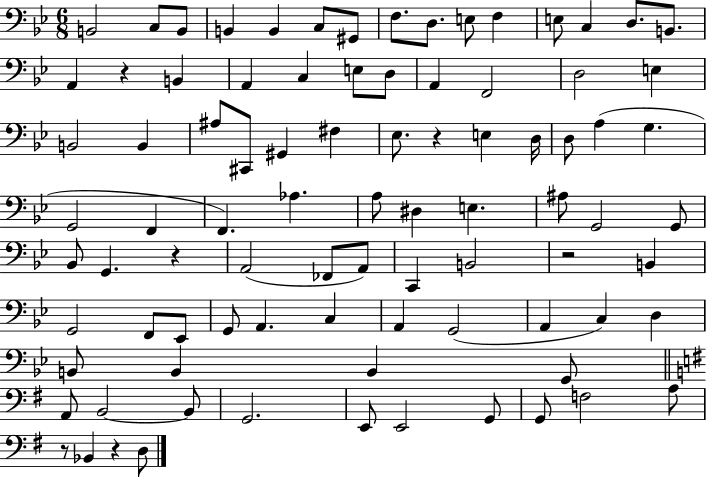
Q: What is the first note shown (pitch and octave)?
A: B2